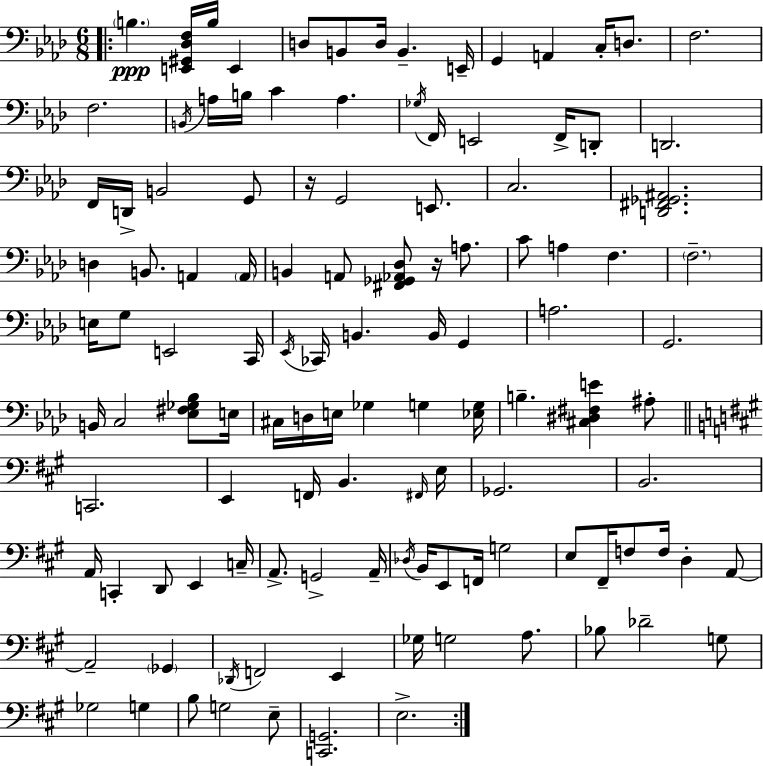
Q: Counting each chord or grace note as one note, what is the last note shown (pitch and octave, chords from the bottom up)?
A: E3